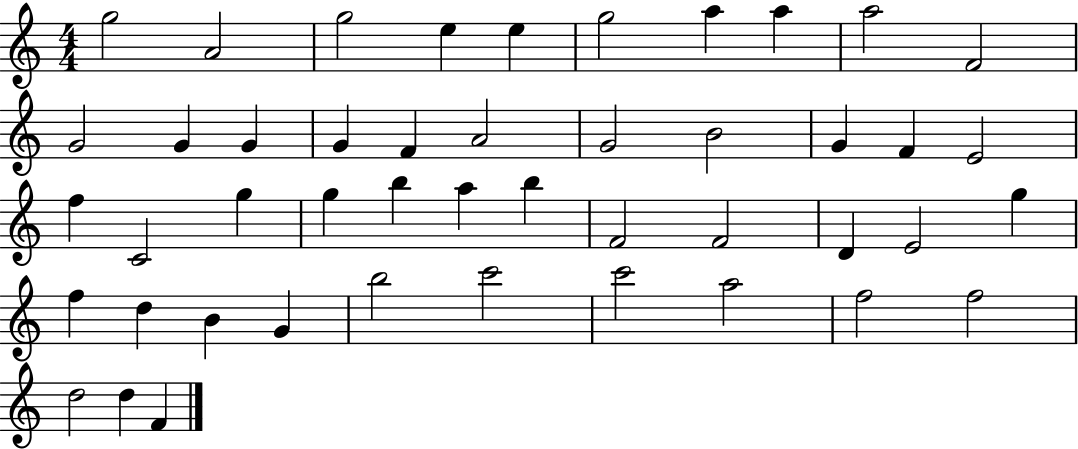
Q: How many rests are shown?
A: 0